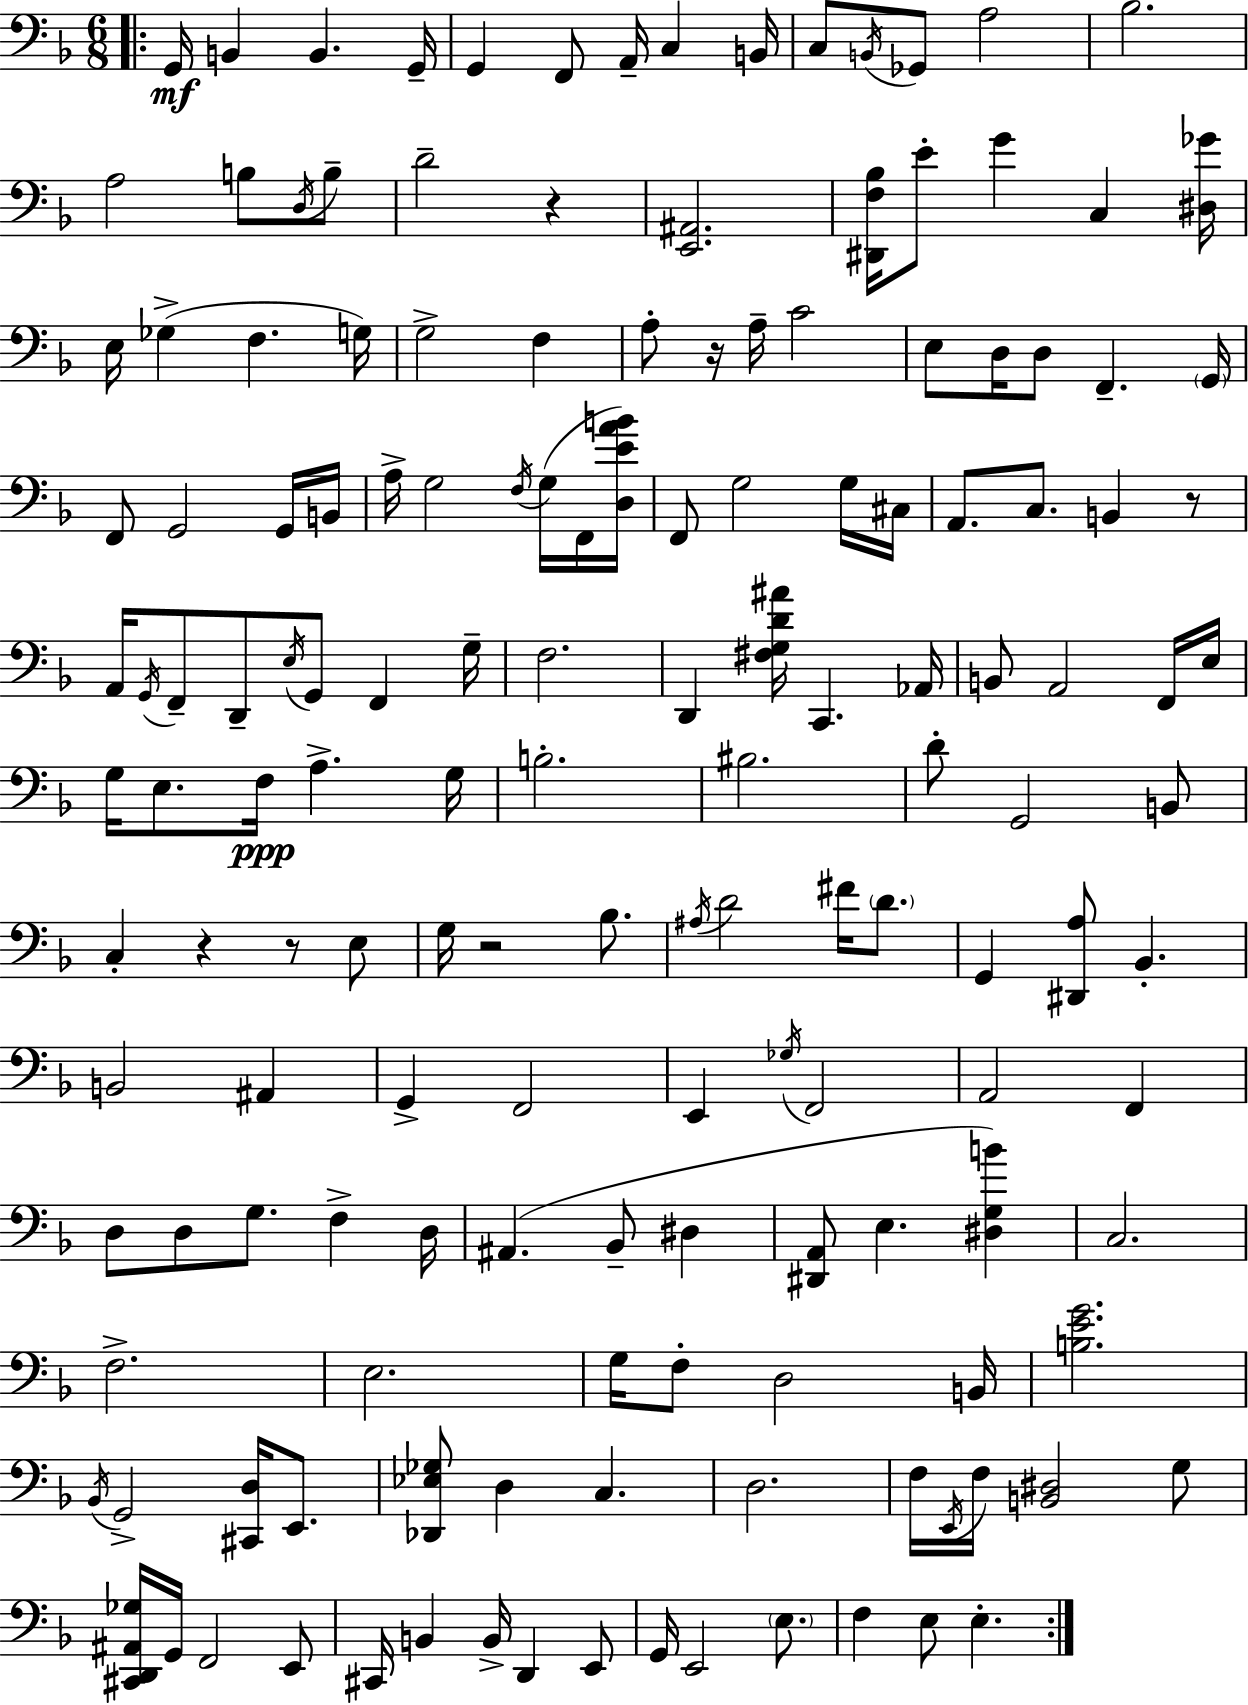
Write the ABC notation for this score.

X:1
T:
M:6/8
L:1/8
K:F clef=bass
|: !mf!G,,/2 =B,,2 =B,,3 !tenuto!G,,/2 | G,,2 F,, !tenuto!A,,/2 C,2 =B,,/2 | C, {/=B,,/2} _G,, A,4 | B,6 |
A,4 =B, {/D,/2} !tenuto!=B, | !tenuto!D4 z2 | [E,,^A,,]6 | [^D,,F,B,]/2 .E G2 C,2 [^D,_G]/2 |
E,/2 (!accent!_G,2 F,3 =G,/2) | !accent!G,4 F,2 | .A, z/2 !tenuto!A,/2 C4 | E, D,/2 D, !tenuto!F,,3 G,,/2 |
F,, G,,4 G,,/2 =B,,/2 | !accent!A,/2 G,4 {/F,/2} (G,/2 F,,/2 [D,EA=B]/2) | F,, G,4 G,/2 ^C,/2 | A,,3/2 C,3/2 =B,,2 z |
A,,/2 {/G,,/2} !tenuto!F,, !tenuto!D,, {/E,/2} G,, F,,2 !tenuto!G,/2 | F,6 | D,,2 [^F,G,D^A]/2 C,,3 _A,,/2 | =B,, A,,4 F,,/2 E,/2 |
G,/2 E,3/2 !ppp!F,/2 !accent!A,3 G,/2 | .=B,6 | ^B,6 | .D G,,4 =B,, |
.C,2 z2 z E, | G,/2 z4 B,3/2 | {/^A,/2} D4 ^F/2 D3/2 | G,,2 [^D,,A,] .B,,3 |
=B,,4 ^A,,2 | !accent!G,,2 F,,4 | E,,2 {/_G,/2} F,,4 | A,,4 F,,2 |
D, D, G,3/2 !accent!F,2 D,/2 | (^A,,3 !tenuto!B,, ^D,2 | [^D,,A,,] E,3 [^D,G,=B]2) | C,6 |
!accent!F,6 | E,6 | G,/2 .F, D,4 =B,,/2 | [=B,EG]6 |
{/B,,/2} !accent!G,,4 [^C,,D,]/2 E,,3/2 | [_D,,_E,_G,] =D,2 C,3 | D,6 | F,/2 {/E,,/2} F,/2 [=B,,^D,]4 G, |
[^C,,D,,^A,,_G,]/2 =G,,/2 F,,4 E,, | ^C,,/2 =B,,2 !accent!=B,,/2 D,,2 E,, | G,,/2 E,,4 E,3/2 | F,2 E, .E,3 :|